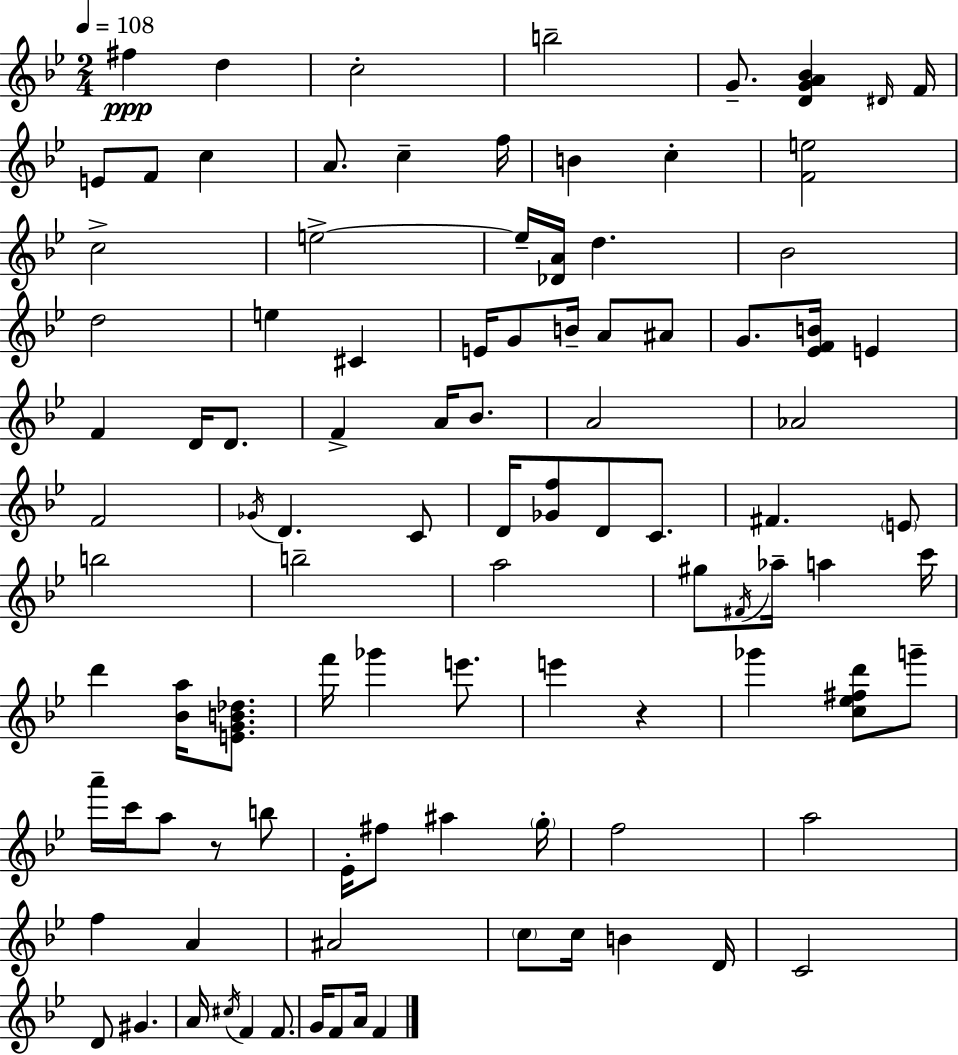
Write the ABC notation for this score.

X:1
T:
M:2/4
L:1/8
Q:1/4=108
K:Gm
!ppp!^f2 d2 | .c4 | !tenuto!=b4 | !tenuto!G3/2 [DGAB]2 {^D/2} F/2 |
=E F c2 | A3/2 !tenuto!c2 f/2 | =B2 .c2 | [F=e]4 |
!accent!c4 | !accent!=e4- | !tenuto!=e/2 [_DA]/2 =d3 | B4 |
d4 | =e2 ^C2 | =E/2 G !tenuto!=B/2 A ^A | G3/2 [EF=B]/2 =E2 |
F2 D/2 D3/2 | !accent!F2 A/2 B3/2 | A4 | _A4 |
F4 | {/_G/2} D3 C | D/2 [_Gf] D C3/2 | ^F3 =E |
=b4 | !tenuto!=b4 | a4 | ^g {/^F/2} !tenuto!_a/2 =a2 c'/2 |
d'2 [Ba]/2 [=EG=B_d]3/2 | f'/2 _g'2 =e'3/2 | =e'2 z2 | _g'2 [ce^fd'] !tenuto!=g' |
!tenuto!a'/2 c'/2 a z =b | .E/2 ^f ^a2 .g/2 | f4 | a4 |
f2 A2 | ^A4 | c c/2 =B2 D/2 | C4 |
D ^G3 | A/2 {/^c/2} F2 F3/2 | G/2 F A/2 F2 |]